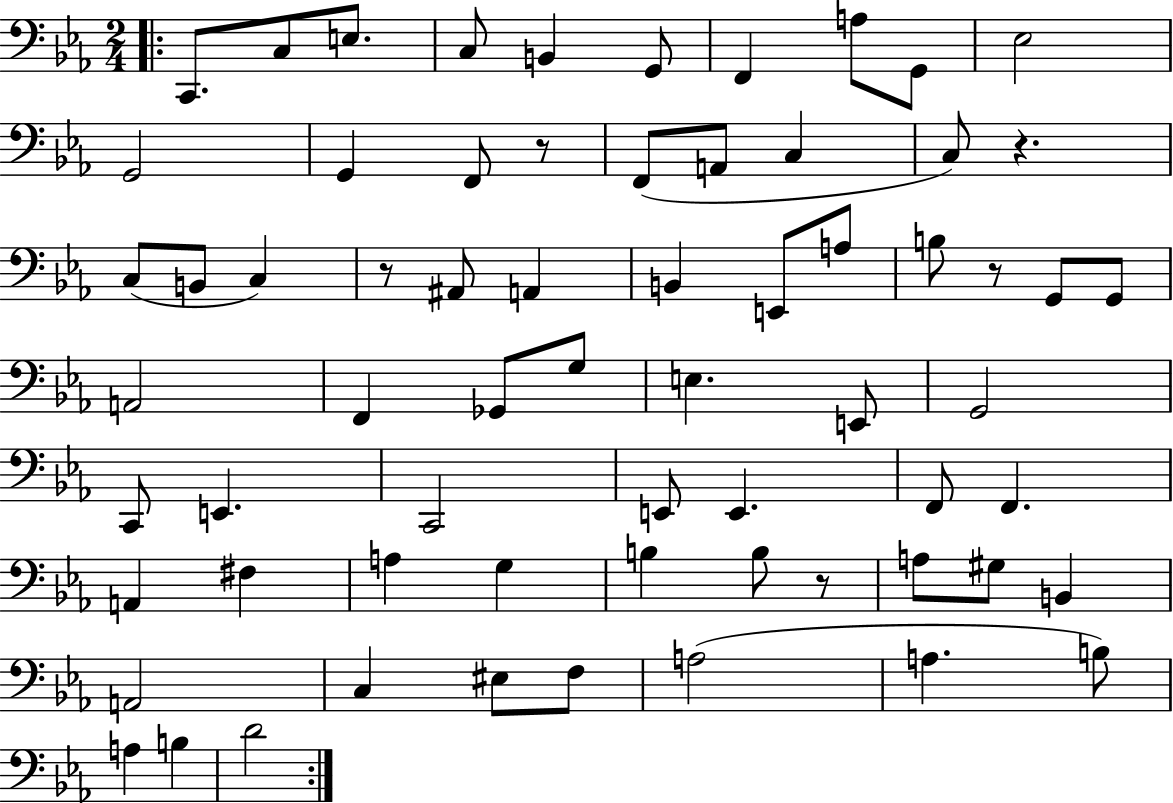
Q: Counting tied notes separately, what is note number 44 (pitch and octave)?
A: F#3